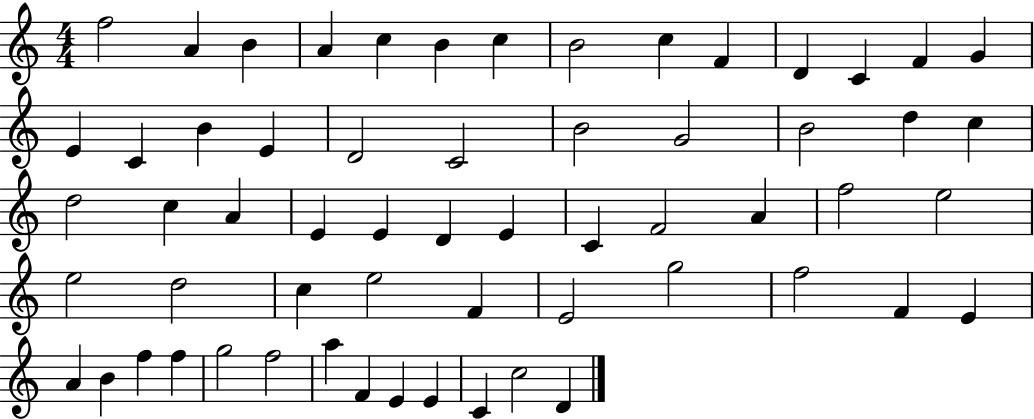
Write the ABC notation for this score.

X:1
T:
M:4/4
L:1/8
K:C
f4 A2 B2 | A2 c2 B2 c2 | B4 c2 F2 | D2 C2 F2 G2 |
E2 C2 B2 E2 | D4 C4 | B4 G4 | B4 d2 c2 |
d4 c2 A2 | E2 E2 D2 E2 | C2 F4 A2 | f4 e4 |
e4 d4 | c2 e4 F2 | E4 g4 | f4 F2 E2 |
A2 B2 f2 f2 | g4 f4 | a2 F2 E2 E2 | C2 c4 D2 |]